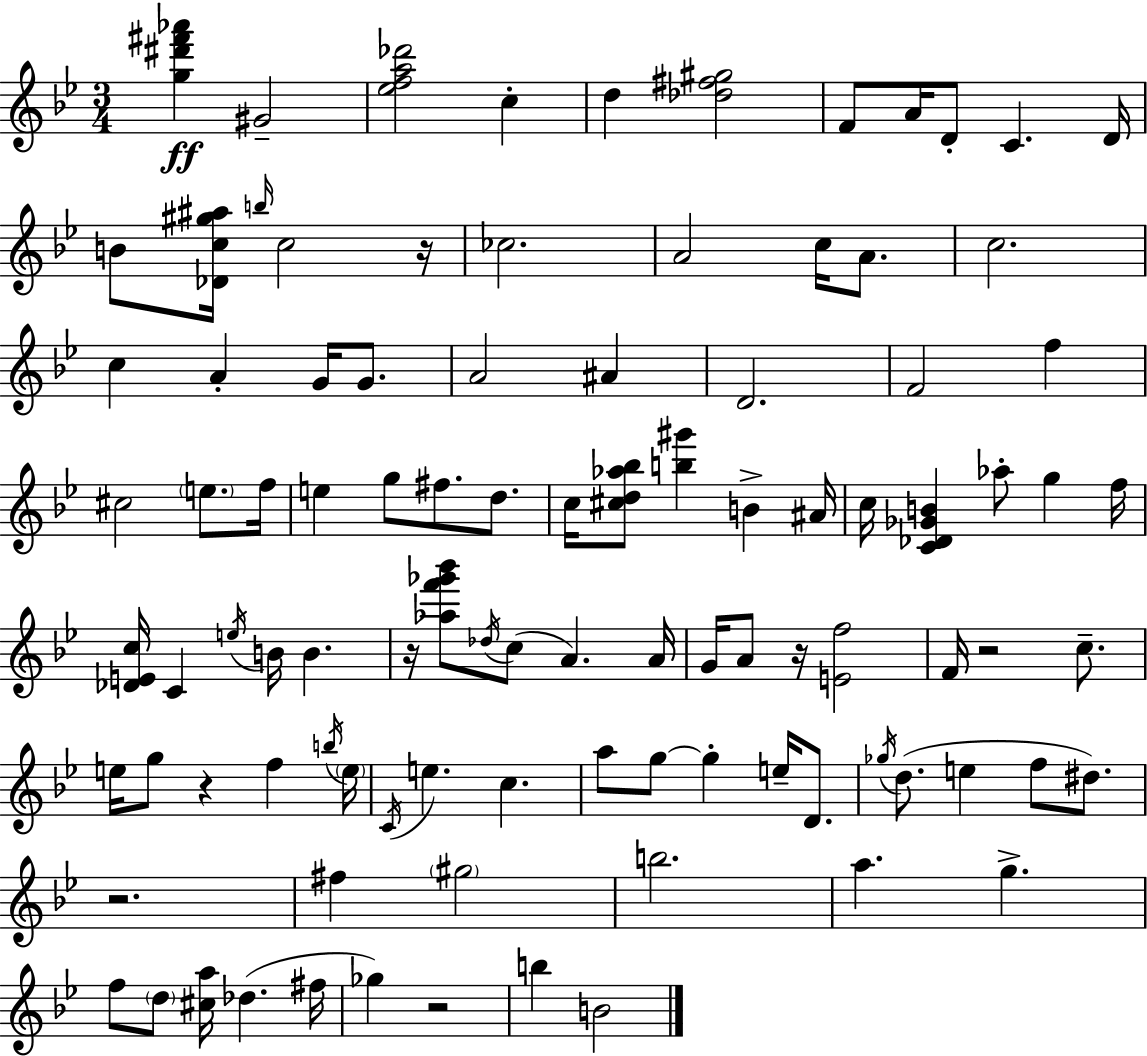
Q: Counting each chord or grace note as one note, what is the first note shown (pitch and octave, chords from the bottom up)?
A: [G5,D#6,F#6,Ab6]